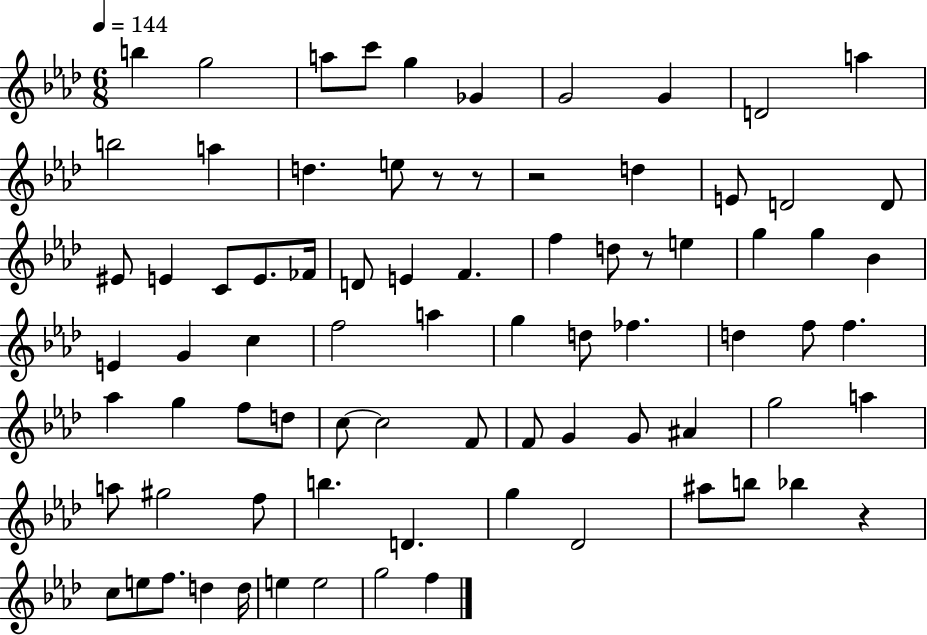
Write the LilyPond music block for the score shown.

{
  \clef treble
  \numericTimeSignature
  \time 6/8
  \key aes \major
  \tempo 4 = 144
  b''4 g''2 | a''8 c'''8 g''4 ges'4 | g'2 g'4 | d'2 a''4 | \break b''2 a''4 | d''4. e''8 r8 r8 | r2 d''4 | e'8 d'2 d'8 | \break eis'8 e'4 c'8 e'8. fes'16 | d'8 e'4 f'4. | f''4 d''8 r8 e''4 | g''4 g''4 bes'4 | \break e'4 g'4 c''4 | f''2 a''4 | g''4 d''8 fes''4. | d''4 f''8 f''4. | \break aes''4 g''4 f''8 d''8 | c''8~ c''2 f'8 | f'8 g'4 g'8 ais'4 | g''2 a''4 | \break a''8 gis''2 f''8 | b''4. d'4. | g''4 des'2 | ais''8 b''8 bes''4 r4 | \break c''8 e''8 f''8. d''4 d''16 | e''4 e''2 | g''2 f''4 | \bar "|."
}